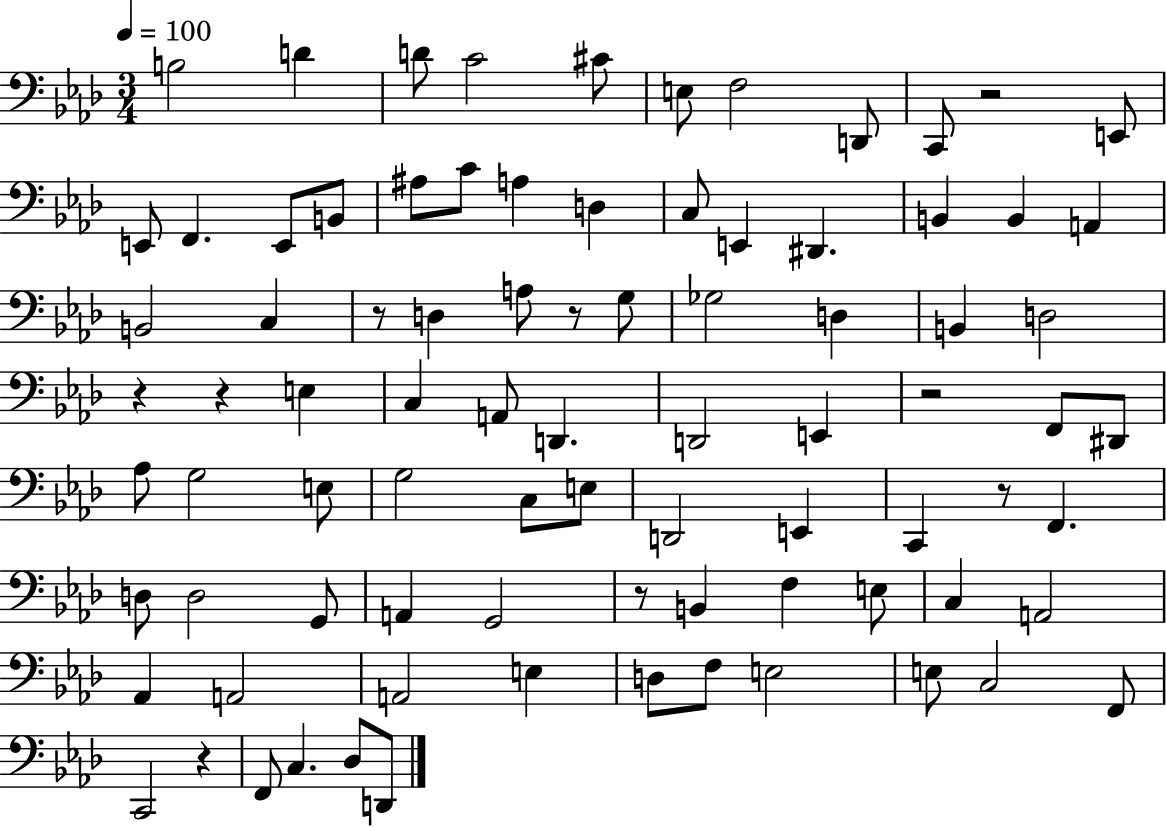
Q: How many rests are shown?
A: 9